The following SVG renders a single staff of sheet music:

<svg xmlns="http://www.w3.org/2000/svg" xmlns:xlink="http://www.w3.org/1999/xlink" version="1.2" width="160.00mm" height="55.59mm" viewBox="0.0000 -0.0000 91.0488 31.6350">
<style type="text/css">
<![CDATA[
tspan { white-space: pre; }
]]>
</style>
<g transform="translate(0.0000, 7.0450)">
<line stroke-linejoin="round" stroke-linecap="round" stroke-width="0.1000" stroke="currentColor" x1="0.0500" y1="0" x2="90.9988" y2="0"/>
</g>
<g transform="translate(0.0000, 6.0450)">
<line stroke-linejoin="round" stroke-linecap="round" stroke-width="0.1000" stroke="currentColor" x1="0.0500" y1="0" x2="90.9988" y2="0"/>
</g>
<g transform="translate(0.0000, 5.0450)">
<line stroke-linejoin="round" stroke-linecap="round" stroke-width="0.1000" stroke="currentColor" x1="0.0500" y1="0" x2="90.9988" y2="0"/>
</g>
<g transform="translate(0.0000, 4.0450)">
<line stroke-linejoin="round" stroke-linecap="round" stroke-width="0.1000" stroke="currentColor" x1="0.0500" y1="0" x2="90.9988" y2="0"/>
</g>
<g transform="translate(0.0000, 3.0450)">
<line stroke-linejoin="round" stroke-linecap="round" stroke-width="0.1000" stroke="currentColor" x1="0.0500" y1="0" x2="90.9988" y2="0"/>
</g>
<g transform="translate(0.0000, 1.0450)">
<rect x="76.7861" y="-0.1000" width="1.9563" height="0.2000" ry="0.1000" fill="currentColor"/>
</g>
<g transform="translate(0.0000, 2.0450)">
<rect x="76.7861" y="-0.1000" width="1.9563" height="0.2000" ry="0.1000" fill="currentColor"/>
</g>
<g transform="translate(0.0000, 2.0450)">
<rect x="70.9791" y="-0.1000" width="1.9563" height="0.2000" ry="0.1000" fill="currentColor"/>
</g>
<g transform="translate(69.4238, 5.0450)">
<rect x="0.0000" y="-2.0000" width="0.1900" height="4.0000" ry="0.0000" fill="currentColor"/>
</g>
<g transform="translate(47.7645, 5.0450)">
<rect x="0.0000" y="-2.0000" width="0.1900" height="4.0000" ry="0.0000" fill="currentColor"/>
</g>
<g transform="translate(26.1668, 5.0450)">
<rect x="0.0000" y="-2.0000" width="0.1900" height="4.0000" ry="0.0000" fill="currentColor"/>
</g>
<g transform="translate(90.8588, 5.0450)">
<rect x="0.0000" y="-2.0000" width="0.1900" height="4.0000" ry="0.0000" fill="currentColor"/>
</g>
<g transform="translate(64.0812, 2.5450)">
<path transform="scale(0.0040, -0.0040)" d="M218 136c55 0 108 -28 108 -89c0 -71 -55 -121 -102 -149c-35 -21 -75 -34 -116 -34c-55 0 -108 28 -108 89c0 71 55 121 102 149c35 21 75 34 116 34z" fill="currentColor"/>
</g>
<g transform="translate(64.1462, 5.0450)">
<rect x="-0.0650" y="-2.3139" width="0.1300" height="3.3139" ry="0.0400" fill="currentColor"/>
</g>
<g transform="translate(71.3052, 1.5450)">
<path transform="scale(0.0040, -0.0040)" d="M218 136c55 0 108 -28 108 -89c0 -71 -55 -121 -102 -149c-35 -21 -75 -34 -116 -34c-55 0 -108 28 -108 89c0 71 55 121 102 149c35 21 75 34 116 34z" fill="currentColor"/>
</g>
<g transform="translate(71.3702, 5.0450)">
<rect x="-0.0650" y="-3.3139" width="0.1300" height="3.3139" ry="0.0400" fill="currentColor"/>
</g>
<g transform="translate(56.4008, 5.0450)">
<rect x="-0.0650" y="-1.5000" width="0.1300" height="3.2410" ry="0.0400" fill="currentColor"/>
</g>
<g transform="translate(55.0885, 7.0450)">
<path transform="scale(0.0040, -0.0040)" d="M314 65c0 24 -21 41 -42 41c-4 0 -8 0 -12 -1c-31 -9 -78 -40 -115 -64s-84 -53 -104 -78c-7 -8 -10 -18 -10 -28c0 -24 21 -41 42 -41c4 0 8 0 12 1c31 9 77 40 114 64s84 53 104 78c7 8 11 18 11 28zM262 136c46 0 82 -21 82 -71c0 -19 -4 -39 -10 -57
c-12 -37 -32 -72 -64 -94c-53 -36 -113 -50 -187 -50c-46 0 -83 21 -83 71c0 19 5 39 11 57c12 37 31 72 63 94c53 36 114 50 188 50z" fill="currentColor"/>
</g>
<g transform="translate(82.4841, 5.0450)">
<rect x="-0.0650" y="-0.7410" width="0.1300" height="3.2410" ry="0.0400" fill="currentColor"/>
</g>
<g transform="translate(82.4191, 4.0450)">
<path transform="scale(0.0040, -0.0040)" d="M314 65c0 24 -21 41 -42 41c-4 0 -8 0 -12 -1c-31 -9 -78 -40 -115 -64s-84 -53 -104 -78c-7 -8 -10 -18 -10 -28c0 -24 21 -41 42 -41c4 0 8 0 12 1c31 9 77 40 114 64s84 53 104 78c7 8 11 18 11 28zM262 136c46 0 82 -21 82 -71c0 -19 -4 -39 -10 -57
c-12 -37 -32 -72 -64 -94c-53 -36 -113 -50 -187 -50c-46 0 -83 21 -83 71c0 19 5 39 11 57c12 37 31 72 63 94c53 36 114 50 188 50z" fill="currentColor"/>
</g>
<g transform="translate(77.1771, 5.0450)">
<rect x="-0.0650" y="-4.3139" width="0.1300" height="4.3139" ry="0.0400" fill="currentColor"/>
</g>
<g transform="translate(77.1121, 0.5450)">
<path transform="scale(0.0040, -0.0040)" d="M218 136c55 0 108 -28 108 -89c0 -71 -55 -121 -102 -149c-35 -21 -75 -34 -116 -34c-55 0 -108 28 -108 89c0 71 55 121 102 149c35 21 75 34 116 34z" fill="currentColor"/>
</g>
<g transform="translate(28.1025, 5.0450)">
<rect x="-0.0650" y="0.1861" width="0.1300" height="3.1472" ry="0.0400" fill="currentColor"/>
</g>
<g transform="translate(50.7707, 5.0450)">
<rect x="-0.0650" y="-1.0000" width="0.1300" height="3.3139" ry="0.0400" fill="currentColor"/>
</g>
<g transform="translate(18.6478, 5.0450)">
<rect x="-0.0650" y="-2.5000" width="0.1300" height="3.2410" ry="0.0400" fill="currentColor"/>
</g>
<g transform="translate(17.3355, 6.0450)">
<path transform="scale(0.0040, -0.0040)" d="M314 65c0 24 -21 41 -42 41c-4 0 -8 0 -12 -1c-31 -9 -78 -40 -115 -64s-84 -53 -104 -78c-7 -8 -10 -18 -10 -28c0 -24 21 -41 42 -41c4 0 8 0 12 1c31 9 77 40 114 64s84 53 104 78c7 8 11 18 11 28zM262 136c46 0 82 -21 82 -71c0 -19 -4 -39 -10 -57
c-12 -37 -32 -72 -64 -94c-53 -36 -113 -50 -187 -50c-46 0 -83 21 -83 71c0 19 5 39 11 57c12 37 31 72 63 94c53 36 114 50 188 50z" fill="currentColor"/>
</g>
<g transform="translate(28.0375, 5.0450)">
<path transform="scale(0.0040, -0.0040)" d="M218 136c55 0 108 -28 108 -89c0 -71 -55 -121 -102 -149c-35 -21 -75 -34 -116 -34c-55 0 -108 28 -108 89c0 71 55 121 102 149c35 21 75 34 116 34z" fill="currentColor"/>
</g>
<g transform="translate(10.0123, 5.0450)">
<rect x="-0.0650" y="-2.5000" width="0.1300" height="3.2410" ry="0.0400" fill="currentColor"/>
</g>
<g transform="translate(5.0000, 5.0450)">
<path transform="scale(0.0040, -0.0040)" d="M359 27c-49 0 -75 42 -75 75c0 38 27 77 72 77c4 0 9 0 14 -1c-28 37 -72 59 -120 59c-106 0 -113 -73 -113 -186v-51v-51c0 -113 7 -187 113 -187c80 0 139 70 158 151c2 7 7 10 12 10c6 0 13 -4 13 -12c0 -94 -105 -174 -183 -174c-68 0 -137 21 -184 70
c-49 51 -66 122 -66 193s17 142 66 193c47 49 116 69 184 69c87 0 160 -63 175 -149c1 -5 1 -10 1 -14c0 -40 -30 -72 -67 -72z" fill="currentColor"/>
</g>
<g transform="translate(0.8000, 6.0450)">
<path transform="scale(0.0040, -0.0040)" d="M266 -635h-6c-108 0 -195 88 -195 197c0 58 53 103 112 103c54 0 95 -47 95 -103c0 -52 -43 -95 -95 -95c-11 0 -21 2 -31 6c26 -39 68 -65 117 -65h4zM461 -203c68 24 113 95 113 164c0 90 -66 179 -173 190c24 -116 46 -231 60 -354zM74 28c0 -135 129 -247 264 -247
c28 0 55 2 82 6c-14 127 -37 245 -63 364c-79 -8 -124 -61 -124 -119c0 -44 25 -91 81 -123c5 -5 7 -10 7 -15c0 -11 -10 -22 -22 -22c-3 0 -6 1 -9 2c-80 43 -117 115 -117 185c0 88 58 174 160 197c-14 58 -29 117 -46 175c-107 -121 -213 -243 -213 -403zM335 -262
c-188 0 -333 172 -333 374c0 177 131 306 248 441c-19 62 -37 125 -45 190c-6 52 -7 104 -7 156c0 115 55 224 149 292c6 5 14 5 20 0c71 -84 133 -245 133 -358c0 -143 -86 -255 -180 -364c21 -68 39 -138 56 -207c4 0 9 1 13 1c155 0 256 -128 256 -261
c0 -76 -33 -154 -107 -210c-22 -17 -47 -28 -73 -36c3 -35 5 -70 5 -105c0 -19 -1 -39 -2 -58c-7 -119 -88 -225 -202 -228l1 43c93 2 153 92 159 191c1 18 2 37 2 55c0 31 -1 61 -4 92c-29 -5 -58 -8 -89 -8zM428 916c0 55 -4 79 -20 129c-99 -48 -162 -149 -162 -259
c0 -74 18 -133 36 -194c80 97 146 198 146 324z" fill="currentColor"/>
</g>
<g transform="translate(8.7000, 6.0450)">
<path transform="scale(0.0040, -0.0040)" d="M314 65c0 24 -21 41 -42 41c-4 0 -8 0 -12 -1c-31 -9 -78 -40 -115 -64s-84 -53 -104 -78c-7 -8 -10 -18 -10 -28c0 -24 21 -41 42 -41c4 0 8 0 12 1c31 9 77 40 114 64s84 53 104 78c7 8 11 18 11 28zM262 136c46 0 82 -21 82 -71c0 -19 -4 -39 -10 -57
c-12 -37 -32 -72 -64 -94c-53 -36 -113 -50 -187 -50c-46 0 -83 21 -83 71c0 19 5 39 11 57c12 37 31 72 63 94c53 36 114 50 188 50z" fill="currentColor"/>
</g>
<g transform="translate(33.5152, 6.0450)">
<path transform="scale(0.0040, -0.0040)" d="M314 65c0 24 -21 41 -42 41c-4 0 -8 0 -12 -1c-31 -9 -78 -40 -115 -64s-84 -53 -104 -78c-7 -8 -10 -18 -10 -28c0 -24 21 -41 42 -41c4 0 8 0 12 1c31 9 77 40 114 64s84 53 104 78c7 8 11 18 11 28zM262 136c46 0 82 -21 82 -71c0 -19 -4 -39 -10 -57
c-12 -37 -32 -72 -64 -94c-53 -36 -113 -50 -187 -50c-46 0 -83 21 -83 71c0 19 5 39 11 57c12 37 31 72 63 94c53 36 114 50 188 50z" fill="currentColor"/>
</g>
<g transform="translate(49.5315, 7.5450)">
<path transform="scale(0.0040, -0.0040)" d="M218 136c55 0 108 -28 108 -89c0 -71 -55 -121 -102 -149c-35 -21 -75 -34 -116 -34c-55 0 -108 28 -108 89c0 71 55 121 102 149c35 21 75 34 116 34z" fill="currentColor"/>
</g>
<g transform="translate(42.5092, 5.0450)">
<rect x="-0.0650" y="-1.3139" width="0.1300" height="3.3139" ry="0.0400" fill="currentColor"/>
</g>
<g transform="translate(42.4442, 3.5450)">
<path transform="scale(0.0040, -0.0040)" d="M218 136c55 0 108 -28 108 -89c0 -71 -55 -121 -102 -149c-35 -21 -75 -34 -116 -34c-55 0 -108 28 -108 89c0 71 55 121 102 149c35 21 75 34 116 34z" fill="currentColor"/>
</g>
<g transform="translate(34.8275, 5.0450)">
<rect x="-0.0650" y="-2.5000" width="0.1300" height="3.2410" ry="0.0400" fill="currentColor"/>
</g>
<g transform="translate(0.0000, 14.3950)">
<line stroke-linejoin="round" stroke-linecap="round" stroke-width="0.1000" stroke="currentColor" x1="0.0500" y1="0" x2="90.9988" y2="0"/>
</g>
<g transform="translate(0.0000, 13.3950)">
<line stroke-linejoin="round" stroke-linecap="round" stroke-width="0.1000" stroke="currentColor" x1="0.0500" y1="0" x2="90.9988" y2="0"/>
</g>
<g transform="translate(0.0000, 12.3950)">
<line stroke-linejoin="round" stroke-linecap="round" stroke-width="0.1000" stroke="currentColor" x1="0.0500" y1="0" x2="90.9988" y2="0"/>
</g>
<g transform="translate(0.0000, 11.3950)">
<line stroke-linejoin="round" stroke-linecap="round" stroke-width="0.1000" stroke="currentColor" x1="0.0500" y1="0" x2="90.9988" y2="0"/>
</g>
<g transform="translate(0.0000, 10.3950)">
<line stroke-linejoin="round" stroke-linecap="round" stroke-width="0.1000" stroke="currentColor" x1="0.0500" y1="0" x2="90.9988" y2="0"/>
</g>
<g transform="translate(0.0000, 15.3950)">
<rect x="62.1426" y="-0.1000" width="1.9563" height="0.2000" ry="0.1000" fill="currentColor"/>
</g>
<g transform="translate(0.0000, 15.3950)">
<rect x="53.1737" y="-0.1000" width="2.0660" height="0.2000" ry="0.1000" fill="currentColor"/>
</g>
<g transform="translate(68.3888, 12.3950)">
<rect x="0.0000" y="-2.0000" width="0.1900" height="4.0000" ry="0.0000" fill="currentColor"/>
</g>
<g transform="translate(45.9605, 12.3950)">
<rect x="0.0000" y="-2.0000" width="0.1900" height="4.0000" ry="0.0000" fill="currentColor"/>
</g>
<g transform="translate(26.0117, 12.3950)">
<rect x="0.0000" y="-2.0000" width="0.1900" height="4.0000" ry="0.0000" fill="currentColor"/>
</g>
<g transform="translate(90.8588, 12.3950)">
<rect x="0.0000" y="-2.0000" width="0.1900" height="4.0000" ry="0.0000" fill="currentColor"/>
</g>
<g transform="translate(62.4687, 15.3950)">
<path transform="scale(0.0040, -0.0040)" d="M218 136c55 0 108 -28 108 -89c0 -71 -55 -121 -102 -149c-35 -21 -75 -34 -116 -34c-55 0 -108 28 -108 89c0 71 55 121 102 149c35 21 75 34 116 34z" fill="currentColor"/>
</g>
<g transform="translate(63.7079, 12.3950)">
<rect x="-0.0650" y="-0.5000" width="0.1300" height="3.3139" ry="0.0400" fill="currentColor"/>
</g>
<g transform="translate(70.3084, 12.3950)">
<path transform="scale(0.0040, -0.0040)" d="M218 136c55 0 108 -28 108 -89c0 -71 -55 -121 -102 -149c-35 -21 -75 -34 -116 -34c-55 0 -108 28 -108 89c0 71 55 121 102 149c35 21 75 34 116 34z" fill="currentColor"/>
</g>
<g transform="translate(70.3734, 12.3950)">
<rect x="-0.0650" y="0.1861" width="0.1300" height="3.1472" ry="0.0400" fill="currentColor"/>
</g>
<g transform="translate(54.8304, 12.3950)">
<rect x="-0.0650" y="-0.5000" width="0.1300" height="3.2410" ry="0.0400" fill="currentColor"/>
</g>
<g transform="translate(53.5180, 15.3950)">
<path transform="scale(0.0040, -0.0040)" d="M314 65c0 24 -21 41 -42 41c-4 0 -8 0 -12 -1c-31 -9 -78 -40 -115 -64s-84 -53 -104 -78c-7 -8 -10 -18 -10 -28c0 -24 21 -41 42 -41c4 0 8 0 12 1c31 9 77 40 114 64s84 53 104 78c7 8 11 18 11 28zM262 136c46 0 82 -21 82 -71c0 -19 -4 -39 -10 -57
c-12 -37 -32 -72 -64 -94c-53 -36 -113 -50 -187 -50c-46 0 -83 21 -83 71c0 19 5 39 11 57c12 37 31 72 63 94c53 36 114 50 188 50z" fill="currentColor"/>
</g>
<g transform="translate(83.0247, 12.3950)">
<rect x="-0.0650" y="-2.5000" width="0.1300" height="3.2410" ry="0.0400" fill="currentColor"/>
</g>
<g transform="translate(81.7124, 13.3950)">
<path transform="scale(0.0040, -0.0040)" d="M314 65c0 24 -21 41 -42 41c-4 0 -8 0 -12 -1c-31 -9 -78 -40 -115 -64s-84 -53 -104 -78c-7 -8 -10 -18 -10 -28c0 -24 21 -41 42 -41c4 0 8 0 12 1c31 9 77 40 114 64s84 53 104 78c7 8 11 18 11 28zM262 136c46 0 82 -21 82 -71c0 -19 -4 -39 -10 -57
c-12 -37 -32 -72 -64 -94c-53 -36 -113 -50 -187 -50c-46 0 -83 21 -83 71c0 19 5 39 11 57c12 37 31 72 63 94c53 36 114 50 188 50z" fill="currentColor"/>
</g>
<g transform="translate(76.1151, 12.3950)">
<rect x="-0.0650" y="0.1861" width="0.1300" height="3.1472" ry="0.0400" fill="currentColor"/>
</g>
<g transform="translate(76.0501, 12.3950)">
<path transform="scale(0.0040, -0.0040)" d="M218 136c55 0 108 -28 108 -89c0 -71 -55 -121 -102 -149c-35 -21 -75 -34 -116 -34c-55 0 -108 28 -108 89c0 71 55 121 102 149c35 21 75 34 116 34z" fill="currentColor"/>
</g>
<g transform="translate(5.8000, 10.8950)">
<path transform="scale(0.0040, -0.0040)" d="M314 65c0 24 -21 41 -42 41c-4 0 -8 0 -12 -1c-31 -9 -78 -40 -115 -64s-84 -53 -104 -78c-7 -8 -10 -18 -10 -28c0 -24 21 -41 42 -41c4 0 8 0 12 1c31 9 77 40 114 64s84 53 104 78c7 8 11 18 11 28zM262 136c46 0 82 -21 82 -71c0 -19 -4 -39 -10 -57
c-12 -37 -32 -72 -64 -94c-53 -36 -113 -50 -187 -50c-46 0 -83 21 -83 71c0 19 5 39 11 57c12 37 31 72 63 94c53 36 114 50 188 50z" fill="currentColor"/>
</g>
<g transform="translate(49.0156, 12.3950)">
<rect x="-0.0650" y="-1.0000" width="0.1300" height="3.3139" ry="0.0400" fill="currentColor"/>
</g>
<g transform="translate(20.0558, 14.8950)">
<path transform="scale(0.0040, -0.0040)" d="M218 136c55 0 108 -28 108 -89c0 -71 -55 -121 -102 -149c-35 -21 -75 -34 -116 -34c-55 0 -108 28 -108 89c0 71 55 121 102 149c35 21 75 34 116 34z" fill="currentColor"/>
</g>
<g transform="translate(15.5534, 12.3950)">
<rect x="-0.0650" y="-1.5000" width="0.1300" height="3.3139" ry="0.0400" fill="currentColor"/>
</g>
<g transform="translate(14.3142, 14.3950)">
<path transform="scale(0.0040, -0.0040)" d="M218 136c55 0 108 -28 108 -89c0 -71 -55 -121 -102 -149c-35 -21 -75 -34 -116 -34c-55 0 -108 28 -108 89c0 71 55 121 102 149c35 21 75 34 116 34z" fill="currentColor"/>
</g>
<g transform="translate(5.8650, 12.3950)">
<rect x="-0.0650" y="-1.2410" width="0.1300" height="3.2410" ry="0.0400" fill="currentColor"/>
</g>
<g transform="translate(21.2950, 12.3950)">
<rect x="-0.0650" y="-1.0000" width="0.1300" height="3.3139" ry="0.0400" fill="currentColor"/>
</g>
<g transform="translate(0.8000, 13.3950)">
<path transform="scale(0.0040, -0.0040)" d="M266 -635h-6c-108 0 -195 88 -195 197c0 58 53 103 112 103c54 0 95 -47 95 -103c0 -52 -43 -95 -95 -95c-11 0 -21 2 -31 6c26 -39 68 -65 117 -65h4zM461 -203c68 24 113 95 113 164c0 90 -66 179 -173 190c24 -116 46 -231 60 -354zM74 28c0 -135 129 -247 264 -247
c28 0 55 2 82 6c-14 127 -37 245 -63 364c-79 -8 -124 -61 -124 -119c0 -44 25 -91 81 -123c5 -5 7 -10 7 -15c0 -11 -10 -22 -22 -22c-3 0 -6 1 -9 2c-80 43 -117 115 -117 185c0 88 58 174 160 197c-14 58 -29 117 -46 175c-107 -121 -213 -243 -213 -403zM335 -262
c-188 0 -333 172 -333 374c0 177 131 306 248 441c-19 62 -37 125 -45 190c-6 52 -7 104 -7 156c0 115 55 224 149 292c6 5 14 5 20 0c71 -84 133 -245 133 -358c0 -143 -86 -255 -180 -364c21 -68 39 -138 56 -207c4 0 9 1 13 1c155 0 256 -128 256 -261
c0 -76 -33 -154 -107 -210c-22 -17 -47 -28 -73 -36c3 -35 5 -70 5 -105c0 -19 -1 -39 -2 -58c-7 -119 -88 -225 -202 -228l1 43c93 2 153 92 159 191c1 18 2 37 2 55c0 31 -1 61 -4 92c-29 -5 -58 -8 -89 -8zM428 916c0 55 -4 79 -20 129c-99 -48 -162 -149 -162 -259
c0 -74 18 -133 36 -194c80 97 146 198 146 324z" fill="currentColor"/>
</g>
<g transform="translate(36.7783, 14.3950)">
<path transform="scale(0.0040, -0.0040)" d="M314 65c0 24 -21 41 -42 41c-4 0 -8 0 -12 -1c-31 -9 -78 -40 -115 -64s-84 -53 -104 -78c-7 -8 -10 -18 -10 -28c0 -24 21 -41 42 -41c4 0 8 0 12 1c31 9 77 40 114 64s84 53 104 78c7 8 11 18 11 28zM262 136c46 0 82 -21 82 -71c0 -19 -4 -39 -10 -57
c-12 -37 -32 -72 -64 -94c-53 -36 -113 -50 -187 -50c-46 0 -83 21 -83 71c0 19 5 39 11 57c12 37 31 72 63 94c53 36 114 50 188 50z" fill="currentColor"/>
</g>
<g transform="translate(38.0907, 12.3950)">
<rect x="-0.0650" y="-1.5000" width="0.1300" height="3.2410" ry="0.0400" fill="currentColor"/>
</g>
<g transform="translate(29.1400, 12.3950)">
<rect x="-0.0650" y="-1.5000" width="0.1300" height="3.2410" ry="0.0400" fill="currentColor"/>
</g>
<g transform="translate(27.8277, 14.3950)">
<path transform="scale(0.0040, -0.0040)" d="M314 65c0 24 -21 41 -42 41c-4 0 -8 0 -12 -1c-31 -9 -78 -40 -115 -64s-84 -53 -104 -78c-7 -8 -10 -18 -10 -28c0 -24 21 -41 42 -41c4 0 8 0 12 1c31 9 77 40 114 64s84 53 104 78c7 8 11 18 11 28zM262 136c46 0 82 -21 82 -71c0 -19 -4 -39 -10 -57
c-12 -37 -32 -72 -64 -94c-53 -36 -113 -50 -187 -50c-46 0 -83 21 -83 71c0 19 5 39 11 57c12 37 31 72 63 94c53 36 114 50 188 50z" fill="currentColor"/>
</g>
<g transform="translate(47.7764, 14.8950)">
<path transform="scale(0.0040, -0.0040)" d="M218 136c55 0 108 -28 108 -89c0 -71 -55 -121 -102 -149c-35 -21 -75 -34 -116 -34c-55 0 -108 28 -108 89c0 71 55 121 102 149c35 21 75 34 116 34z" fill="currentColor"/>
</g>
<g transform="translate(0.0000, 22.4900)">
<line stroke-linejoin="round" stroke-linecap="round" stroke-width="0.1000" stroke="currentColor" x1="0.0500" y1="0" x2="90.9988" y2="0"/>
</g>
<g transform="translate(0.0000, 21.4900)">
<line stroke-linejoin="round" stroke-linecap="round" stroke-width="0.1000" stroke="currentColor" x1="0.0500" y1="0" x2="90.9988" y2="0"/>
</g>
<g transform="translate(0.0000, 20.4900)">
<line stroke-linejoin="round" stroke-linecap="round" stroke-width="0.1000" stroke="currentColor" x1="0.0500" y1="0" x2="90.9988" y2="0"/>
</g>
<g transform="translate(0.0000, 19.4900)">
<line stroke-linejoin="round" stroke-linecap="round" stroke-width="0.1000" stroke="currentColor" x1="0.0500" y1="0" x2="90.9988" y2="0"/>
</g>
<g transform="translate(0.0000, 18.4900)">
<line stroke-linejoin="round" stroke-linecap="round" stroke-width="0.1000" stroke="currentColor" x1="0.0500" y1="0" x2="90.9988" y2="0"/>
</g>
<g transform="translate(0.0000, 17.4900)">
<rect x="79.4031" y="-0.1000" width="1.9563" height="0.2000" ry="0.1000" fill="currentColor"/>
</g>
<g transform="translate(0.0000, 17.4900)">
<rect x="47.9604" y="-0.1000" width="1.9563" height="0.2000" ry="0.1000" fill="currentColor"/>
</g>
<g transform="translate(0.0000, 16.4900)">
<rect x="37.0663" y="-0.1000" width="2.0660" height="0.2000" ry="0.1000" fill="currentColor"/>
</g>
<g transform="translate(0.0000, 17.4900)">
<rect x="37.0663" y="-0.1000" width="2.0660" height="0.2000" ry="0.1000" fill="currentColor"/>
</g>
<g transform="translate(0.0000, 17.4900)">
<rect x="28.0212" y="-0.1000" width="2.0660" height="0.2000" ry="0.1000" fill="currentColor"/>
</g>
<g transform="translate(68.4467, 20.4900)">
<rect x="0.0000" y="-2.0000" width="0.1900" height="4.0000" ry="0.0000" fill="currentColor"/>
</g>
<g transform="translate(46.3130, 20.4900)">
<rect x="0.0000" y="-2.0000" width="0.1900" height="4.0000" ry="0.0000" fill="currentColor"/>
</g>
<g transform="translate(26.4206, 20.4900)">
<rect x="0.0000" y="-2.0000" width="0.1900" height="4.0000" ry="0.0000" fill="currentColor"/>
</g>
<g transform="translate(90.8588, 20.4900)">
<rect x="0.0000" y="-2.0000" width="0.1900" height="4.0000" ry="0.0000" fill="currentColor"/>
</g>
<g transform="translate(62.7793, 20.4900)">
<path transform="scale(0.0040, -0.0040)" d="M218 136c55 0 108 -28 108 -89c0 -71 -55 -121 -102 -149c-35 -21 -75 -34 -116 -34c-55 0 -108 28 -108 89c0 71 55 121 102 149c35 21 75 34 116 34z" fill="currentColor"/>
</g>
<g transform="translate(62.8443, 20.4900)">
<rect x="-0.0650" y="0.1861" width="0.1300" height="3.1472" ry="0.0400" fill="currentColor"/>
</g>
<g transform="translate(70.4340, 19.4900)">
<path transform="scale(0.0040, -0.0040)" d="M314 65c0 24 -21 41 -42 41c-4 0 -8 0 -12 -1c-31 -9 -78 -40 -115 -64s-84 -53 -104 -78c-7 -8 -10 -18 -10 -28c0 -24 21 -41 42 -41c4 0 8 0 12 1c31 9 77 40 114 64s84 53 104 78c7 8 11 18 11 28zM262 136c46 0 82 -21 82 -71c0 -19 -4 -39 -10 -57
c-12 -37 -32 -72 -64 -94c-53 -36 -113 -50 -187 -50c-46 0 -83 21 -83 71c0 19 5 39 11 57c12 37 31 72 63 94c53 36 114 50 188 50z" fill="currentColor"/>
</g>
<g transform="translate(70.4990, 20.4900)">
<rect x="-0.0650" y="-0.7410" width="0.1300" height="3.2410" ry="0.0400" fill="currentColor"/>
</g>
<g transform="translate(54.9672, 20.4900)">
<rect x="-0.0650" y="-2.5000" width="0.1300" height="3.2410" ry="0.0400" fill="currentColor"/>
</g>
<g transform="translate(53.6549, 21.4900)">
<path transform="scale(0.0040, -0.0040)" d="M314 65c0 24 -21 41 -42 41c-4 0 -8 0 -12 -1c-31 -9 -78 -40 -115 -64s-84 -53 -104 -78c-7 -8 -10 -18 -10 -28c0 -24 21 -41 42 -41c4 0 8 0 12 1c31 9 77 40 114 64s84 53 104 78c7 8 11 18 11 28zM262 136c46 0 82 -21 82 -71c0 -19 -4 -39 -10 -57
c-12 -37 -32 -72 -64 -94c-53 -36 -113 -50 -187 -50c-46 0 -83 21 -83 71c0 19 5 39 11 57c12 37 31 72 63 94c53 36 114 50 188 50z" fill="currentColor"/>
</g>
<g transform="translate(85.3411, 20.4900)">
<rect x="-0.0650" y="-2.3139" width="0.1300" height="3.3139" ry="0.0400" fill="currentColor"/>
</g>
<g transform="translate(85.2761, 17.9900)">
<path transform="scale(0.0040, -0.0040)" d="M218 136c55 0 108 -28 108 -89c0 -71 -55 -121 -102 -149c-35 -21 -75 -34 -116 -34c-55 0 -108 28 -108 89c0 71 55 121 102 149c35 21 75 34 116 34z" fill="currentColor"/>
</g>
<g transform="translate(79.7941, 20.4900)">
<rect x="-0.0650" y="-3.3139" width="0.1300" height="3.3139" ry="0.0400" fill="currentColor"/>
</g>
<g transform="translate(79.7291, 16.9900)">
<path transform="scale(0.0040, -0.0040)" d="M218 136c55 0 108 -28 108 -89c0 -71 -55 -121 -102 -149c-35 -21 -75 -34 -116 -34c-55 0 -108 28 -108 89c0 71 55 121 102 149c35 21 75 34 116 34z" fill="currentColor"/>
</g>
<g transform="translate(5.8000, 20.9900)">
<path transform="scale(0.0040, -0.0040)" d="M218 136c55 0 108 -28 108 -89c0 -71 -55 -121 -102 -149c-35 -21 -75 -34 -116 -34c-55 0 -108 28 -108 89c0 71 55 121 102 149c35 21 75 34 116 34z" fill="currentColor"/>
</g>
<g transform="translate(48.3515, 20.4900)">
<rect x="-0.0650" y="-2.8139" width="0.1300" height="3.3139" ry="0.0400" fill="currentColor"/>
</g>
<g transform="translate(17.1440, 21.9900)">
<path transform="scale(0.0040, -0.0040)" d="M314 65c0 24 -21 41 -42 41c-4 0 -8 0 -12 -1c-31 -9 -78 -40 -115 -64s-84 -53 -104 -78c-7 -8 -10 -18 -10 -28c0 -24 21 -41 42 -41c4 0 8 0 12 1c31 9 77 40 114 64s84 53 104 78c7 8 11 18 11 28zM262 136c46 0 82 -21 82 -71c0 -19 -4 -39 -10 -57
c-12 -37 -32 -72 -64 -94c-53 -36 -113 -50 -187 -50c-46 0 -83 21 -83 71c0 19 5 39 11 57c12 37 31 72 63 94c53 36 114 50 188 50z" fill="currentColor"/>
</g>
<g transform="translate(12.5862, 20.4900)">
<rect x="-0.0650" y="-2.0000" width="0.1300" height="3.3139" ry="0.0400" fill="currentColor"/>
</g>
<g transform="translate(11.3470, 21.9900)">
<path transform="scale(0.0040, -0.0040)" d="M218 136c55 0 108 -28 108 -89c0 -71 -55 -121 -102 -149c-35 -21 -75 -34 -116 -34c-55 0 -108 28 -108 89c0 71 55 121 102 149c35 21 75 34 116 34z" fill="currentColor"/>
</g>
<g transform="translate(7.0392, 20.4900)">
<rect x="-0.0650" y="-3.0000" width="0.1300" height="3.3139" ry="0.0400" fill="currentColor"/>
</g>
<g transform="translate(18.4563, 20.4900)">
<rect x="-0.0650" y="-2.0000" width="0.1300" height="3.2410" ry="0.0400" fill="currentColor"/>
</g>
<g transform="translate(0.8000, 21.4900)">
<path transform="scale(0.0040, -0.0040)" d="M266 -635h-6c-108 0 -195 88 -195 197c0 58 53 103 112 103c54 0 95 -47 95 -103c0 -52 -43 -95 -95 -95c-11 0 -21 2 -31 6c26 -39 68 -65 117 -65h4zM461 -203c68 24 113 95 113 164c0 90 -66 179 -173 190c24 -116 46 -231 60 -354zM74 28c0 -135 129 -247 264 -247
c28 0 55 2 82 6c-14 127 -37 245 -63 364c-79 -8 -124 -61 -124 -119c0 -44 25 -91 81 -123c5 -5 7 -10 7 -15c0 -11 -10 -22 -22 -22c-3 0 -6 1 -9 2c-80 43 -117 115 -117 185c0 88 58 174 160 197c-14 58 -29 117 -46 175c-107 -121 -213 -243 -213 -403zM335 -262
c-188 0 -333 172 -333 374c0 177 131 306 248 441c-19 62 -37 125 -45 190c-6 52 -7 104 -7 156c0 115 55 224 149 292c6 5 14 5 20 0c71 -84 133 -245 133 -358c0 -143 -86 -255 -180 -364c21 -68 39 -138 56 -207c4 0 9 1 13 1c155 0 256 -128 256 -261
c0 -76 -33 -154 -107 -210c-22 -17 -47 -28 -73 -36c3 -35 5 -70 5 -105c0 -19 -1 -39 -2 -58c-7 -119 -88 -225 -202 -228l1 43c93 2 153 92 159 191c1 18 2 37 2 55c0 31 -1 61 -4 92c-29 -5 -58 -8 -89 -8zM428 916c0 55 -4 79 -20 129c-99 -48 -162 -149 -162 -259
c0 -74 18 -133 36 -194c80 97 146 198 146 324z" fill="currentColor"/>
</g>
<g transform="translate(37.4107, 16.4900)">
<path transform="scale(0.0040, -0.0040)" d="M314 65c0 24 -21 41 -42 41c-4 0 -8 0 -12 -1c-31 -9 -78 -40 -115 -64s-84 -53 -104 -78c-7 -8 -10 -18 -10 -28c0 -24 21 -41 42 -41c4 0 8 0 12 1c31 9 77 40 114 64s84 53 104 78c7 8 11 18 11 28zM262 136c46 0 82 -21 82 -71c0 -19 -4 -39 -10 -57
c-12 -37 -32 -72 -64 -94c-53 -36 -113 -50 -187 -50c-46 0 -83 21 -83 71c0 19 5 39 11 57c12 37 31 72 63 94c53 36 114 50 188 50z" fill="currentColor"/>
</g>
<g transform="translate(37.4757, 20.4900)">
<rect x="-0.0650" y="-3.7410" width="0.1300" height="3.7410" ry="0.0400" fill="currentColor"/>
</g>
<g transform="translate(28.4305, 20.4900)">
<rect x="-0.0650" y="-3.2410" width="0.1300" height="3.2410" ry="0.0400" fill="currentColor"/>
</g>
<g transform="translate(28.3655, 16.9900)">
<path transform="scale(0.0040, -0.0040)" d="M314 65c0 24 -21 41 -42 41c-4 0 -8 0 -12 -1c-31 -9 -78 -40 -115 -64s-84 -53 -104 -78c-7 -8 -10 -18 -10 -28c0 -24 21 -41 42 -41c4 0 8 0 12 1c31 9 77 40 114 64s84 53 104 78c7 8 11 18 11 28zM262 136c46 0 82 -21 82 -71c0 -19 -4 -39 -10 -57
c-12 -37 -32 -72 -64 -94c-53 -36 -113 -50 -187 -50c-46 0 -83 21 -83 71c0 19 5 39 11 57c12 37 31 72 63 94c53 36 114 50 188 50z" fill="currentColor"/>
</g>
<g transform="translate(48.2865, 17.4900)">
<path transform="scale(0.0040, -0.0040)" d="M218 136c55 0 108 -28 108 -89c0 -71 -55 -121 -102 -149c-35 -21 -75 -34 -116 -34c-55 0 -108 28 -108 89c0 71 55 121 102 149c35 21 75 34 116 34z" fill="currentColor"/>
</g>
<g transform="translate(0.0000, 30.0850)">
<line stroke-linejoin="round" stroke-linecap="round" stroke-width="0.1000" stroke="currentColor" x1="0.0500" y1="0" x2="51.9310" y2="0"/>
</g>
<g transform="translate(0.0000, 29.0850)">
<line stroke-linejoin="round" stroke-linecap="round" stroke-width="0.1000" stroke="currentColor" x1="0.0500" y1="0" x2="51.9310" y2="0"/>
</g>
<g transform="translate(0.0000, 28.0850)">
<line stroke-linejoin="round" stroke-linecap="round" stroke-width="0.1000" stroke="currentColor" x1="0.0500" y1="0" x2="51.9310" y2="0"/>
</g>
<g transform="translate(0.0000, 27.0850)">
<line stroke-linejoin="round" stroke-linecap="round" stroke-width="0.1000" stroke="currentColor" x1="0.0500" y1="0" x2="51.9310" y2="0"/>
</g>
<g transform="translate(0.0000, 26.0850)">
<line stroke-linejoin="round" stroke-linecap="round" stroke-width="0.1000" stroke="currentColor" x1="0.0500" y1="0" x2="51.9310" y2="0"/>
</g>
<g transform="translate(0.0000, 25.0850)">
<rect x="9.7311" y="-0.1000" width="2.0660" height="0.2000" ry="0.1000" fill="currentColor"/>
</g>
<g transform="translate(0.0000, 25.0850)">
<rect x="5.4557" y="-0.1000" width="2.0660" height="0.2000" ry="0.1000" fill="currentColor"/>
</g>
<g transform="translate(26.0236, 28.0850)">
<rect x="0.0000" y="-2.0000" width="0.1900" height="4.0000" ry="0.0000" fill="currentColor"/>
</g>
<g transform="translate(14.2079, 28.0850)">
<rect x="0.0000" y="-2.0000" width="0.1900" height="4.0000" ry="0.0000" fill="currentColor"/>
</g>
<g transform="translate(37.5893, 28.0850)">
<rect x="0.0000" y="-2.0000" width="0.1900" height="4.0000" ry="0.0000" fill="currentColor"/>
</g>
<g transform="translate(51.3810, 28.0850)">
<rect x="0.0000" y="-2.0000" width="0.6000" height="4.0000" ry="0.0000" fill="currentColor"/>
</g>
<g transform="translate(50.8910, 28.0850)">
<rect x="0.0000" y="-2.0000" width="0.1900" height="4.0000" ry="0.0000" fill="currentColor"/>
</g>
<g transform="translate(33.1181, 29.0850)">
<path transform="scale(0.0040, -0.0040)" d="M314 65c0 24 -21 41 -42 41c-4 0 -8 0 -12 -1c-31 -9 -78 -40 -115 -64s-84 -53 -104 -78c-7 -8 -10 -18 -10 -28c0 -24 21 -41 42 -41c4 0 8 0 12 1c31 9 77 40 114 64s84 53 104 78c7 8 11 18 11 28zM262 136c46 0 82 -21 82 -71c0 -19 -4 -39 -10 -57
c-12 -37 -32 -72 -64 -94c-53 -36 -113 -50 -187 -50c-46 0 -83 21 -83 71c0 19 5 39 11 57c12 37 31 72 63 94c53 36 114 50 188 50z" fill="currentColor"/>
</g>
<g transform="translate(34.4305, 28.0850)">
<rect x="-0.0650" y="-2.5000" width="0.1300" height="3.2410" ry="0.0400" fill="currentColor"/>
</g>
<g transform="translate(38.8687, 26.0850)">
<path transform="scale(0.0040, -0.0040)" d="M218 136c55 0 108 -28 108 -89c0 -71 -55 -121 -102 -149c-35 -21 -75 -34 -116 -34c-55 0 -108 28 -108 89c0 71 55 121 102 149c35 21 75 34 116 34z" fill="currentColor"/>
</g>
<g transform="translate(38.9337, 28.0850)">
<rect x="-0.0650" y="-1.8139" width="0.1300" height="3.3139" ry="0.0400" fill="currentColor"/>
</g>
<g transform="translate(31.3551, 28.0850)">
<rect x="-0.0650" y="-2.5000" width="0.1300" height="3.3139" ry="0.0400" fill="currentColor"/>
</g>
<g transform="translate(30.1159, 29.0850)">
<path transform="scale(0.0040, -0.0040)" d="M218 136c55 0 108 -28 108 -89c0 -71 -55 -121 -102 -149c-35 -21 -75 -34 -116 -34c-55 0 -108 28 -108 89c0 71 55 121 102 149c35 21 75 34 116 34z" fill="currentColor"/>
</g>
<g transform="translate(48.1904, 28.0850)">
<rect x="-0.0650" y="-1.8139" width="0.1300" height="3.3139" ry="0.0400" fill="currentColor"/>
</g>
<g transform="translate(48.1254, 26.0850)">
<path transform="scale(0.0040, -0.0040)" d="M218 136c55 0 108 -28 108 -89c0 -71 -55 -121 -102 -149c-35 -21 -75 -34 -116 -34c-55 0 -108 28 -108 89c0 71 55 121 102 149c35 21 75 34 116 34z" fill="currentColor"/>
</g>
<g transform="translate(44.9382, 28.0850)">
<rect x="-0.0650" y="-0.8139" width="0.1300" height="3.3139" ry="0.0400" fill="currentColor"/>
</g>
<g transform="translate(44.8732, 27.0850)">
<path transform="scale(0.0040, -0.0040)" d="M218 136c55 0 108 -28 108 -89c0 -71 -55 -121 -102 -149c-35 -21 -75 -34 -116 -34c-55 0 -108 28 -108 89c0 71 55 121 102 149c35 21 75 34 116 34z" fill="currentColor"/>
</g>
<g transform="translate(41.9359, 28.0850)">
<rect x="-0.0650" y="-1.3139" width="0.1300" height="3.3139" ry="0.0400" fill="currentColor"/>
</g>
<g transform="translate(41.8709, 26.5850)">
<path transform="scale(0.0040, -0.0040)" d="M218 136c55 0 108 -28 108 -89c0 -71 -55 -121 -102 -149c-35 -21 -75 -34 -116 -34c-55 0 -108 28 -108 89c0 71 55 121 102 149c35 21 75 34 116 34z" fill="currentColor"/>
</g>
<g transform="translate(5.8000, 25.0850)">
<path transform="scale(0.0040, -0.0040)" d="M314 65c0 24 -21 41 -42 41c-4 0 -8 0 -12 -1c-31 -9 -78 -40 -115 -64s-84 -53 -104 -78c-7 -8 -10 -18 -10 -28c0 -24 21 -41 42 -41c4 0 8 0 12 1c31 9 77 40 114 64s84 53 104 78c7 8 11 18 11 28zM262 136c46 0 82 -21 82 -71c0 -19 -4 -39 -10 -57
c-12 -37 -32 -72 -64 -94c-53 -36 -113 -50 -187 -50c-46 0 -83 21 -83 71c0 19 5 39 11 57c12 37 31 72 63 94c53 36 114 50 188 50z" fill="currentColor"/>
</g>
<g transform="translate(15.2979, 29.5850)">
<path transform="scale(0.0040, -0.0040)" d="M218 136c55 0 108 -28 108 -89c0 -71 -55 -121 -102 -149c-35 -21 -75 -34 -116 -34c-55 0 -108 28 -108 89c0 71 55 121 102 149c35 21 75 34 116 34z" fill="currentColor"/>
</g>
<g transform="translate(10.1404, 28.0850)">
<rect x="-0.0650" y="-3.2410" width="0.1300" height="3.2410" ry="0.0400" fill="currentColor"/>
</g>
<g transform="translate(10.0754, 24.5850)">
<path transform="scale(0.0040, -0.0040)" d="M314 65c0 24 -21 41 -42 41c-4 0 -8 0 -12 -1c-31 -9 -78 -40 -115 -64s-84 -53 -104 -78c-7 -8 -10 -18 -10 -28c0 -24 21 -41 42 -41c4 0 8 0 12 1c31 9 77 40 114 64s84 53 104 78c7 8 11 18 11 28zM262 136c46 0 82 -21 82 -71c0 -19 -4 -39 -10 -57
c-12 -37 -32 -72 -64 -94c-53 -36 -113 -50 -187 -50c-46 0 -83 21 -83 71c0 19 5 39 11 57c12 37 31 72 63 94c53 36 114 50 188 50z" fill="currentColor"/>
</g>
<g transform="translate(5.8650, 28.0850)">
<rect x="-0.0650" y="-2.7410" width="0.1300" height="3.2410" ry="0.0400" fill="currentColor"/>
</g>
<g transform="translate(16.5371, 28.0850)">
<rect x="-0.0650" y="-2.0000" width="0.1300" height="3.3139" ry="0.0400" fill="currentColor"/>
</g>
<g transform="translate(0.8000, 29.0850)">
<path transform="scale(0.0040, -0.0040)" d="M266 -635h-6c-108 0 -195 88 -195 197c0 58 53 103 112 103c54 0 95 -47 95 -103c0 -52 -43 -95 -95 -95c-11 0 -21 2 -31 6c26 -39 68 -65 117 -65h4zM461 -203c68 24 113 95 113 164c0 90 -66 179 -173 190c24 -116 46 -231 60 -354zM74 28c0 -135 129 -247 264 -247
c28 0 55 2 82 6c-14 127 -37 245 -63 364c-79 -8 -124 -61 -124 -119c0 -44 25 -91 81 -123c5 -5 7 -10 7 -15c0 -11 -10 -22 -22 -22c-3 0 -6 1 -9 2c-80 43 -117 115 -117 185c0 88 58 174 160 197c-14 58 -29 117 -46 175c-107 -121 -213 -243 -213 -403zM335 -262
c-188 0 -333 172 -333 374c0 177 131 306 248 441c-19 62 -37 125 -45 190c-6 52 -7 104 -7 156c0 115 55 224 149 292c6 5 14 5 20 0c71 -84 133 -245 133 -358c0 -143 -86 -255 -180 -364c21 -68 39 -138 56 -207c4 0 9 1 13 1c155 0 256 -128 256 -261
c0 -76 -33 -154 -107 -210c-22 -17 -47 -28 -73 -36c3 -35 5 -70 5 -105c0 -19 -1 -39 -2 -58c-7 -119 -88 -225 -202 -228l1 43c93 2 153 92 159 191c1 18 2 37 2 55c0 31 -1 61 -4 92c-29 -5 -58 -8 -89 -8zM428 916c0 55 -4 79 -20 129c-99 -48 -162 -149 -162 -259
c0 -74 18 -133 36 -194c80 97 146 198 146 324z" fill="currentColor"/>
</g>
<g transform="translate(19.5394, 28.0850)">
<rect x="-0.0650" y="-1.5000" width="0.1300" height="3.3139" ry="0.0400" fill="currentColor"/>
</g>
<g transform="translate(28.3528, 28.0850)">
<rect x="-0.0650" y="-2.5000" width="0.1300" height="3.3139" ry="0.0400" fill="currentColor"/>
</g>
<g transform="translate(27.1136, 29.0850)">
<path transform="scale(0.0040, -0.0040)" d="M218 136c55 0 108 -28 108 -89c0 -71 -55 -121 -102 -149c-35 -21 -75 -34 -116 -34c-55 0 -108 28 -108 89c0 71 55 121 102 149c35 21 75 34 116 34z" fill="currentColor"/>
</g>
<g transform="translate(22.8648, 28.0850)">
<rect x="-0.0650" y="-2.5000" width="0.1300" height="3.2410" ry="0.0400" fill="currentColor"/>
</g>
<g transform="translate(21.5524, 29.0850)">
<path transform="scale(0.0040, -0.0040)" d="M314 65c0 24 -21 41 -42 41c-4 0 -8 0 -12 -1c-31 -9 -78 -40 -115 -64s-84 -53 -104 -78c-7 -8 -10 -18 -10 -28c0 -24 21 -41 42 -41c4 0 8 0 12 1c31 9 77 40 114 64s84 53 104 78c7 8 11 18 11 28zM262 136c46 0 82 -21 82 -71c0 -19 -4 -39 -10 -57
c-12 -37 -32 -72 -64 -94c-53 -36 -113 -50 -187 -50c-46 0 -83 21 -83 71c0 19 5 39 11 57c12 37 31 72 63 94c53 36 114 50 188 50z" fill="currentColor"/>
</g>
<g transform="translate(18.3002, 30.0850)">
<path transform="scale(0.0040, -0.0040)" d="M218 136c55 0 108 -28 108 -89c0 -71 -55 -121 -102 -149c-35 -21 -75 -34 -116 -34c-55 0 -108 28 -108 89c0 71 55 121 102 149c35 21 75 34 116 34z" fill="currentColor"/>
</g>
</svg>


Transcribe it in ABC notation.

X:1
T:
M:C
L:1/8
K:C
G4 G4 | B2 G4 e2 | D2 E4 g2 | b2 d'2 d4 |
e4 E2 D2 | E4 E4 | D2 C4 C2 | B2 B2 G4 |
A2 F2 F4 | b4 c'4 | a2 G4 B2 | d4 b2 g2 |
a4 b4 | F2 E2 G4 | G2 G2 G4 | f2 e2 d2 f2 |]